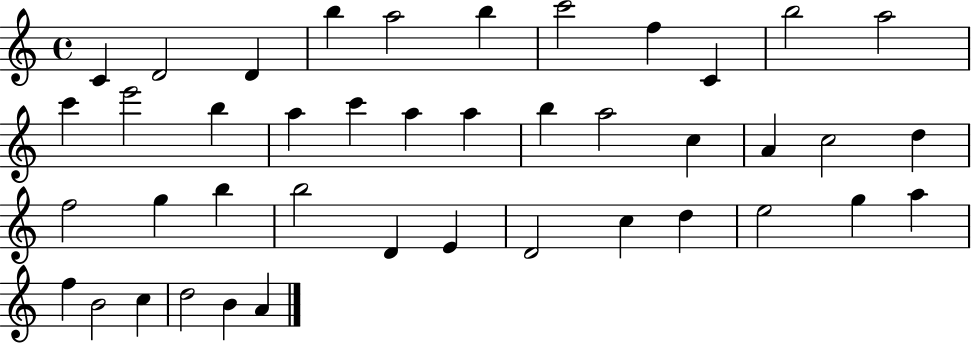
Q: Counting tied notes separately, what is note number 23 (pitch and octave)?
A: C5